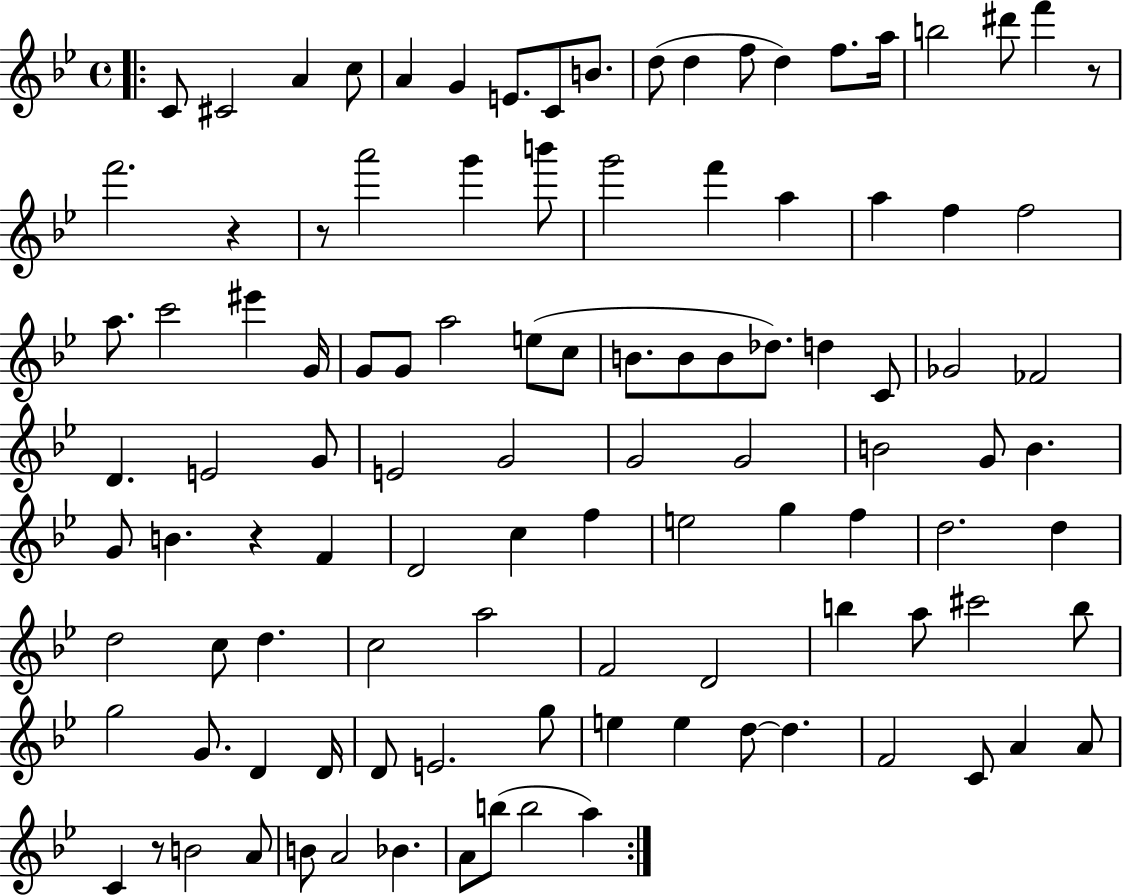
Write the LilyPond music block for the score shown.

{
  \clef treble
  \time 4/4
  \defaultTimeSignature
  \key bes \major
  \repeat volta 2 { \bar ".|:" c'8 cis'2 a'4 c''8 | a'4 g'4 e'8. c'8 b'8. | d''8( d''4 f''8 d''4) f''8. a''16 | b''2 dis'''8 f'''4 r8 | \break f'''2. r4 | r8 a'''2 g'''4 b'''8 | g'''2 f'''4 a''4 | a''4 f''4 f''2 | \break a''8. c'''2 eis'''4 g'16 | g'8 g'8 a''2 e''8( c''8 | b'8. b'8 b'8 des''8.) d''4 c'8 | ges'2 fes'2 | \break d'4. e'2 g'8 | e'2 g'2 | g'2 g'2 | b'2 g'8 b'4. | \break g'8 b'4. r4 f'4 | d'2 c''4 f''4 | e''2 g''4 f''4 | d''2. d''4 | \break d''2 c''8 d''4. | c''2 a''2 | f'2 d'2 | b''4 a''8 cis'''2 b''8 | \break g''2 g'8. d'4 d'16 | d'8 e'2. g''8 | e''4 e''4 d''8~ d''4. | f'2 c'8 a'4 a'8 | \break c'4 r8 b'2 a'8 | b'8 a'2 bes'4. | a'8 b''8( b''2 a''4) | }
}